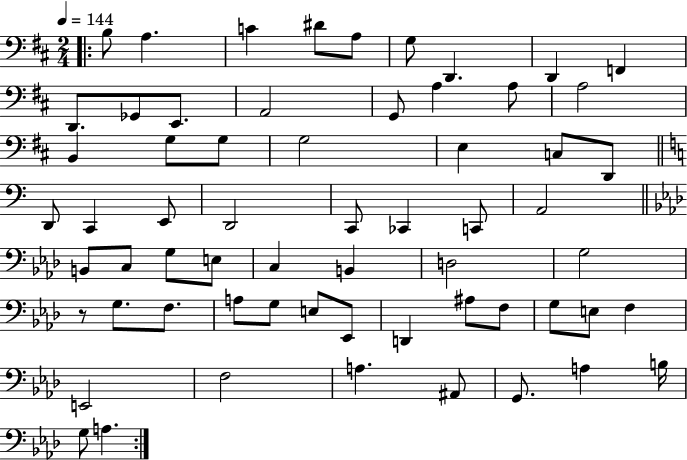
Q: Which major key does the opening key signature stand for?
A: D major